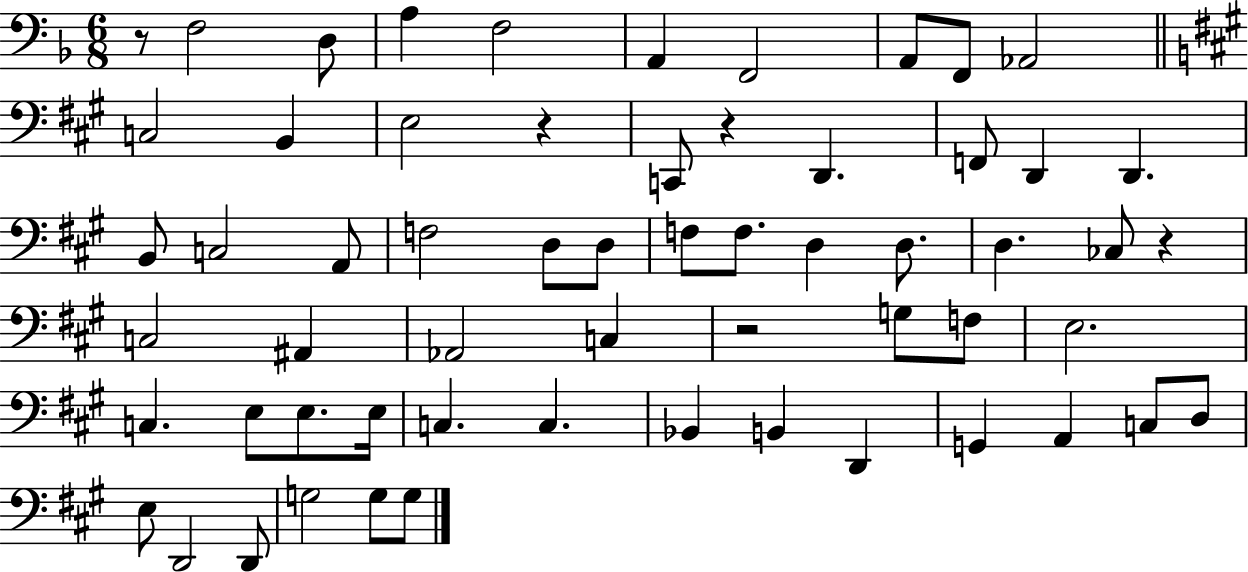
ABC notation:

X:1
T:
M:6/8
L:1/8
K:F clef=bass
z F,4 D, | A,2 F,4 | A,,2 F,,4 | A,, F,, _A,,4 ||
K:A clef=bass
=C,4 B,,2 | E,4 z2 | =C,, z2 D,,3 | =F,, D,,2 D,,3 |
B,, =C,4 A,, | =F,4 D, D, | =F, =F,3/2 D,2 D,3/2 | D,3 _C, z2 |
=C,4 ^A,,2 | _A,,4 =C,2 | z4 =G, =F, | E,6 |
=C,3 E, E,3/2 E,/2 | =C,3 =C,3 | _B,,2 =B,,2 D,,2 | =G,,2 A,,2 =C, D, |
E, D,,4 D,, | =G,4 =G, =G, |]